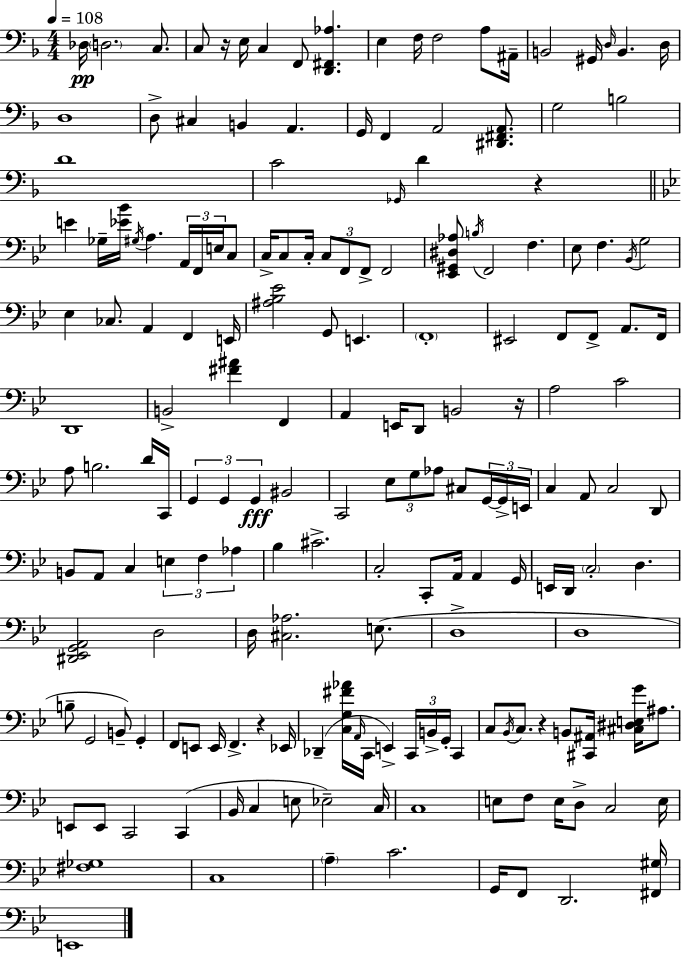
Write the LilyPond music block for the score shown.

{
  \clef bass
  \numericTimeSignature
  \time 4/4
  \key d \minor
  \tempo 4 = 108
  des16\pp \parenthesize d2. c8. | c8 r16 e16 c4 f,8 <d, fis, aes>4. | e4 f16 f2 a8 ais,16-- | b,2 gis,16 \grace { d16 } b,4. d16 | \break d1 | d8-> cis4 b,4 a,4. | g,16 f,4 a,2 <dis, fis, a,>8. | g2 b2 | \break d'1 | c'2 \grace { ges,16 } d'4 r4 | \bar "||" \break \key bes \major e'4 ges16-- <ees' bes'>16 \acciaccatura { gis16 } a4. \tuplet 3/2 { a,16 f,16 e16 } c8 | c16-> c8 c16-. \tuplet 3/2 { c8 f,8 f,8-> } f,2 | <ees, gis, dis aes>8 \acciaccatura { b16 } f,2 f4. | ees8 f4. \acciaccatura { bes,16 } g2 | \break ees4 ces8. a,4 f,4 e,16 | <ais bes ees'>2 g,8 e,4. | \parenthesize f,1-. | eis,2 f,8 f,8-> a,8. f,16 | \break d,1 | b,2-> <fis' ais'>4 f,4 | a,4 e,16 d,8 b,2 r16 | a2 c'2 | \break a8 b2. d'16 c,16 | \tuplet 3/2 { g,4 g,4 g,4\fff } bis,2 | c,2 \tuplet 3/2 { ees8 g8 aes8 } cis8 \tuplet 3/2 { g,16~ g,16-> e,16 } | c4 a,8 c2 d,8 | \break b,8 a,8 c4 \tuplet 3/2 { e4 f4 aes4 } | bes4 cis'2.-> | c2-. c,8-. a,16 a,4 g,16 | e,16 d,16 \parenthesize c2-. d4. | \break <dis, ees, g, a,>2 d2 | d16 <cis aes>2. e8.( | d1-> | d1 | \break b8-- g,2 b,8--) g,4-. | f,8 e,8 e,16 f,4.-> r4 ees,16 | des,4--( <c g fis' aes'>16 \grace { a,16 } c,16 e,4->) \tuplet 3/2 { c,16 b,16-> g,16-. } c,4 | c8 \acciaccatura { bes,16 } c8. r4 b,8 <cis, ais,>16 <cis dis e g'>16 ais8. | \break e,8 e,8 c,2 c,4( | bes,16 c4 e8 ees2--) c16 | c1 | e8 f8 e16 d8-> c2 e16 | \break <fis ges>1 | c1 | \parenthesize a4-- c'2. | g,16 f,8 d,2. <fis, gis>16 | \break e,1 | \bar "|."
}